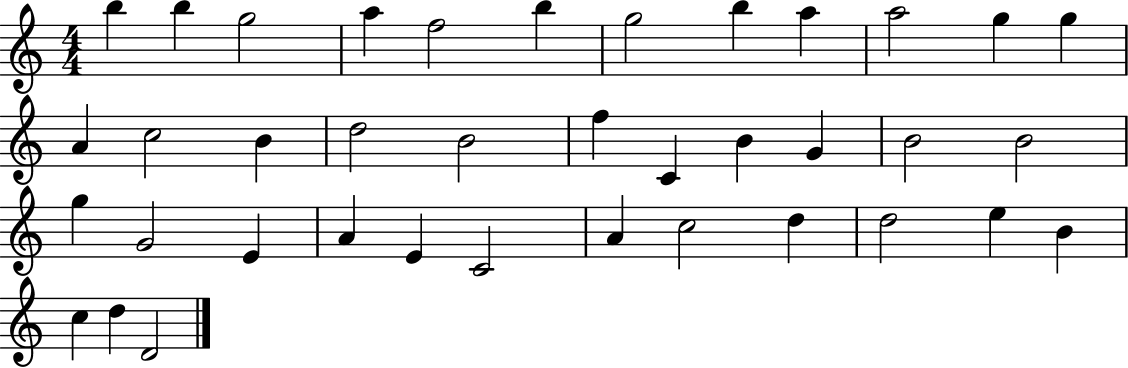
{
  \clef treble
  \numericTimeSignature
  \time 4/4
  \key c \major
  b''4 b''4 g''2 | a''4 f''2 b''4 | g''2 b''4 a''4 | a''2 g''4 g''4 | \break a'4 c''2 b'4 | d''2 b'2 | f''4 c'4 b'4 g'4 | b'2 b'2 | \break g''4 g'2 e'4 | a'4 e'4 c'2 | a'4 c''2 d''4 | d''2 e''4 b'4 | \break c''4 d''4 d'2 | \bar "|."
}